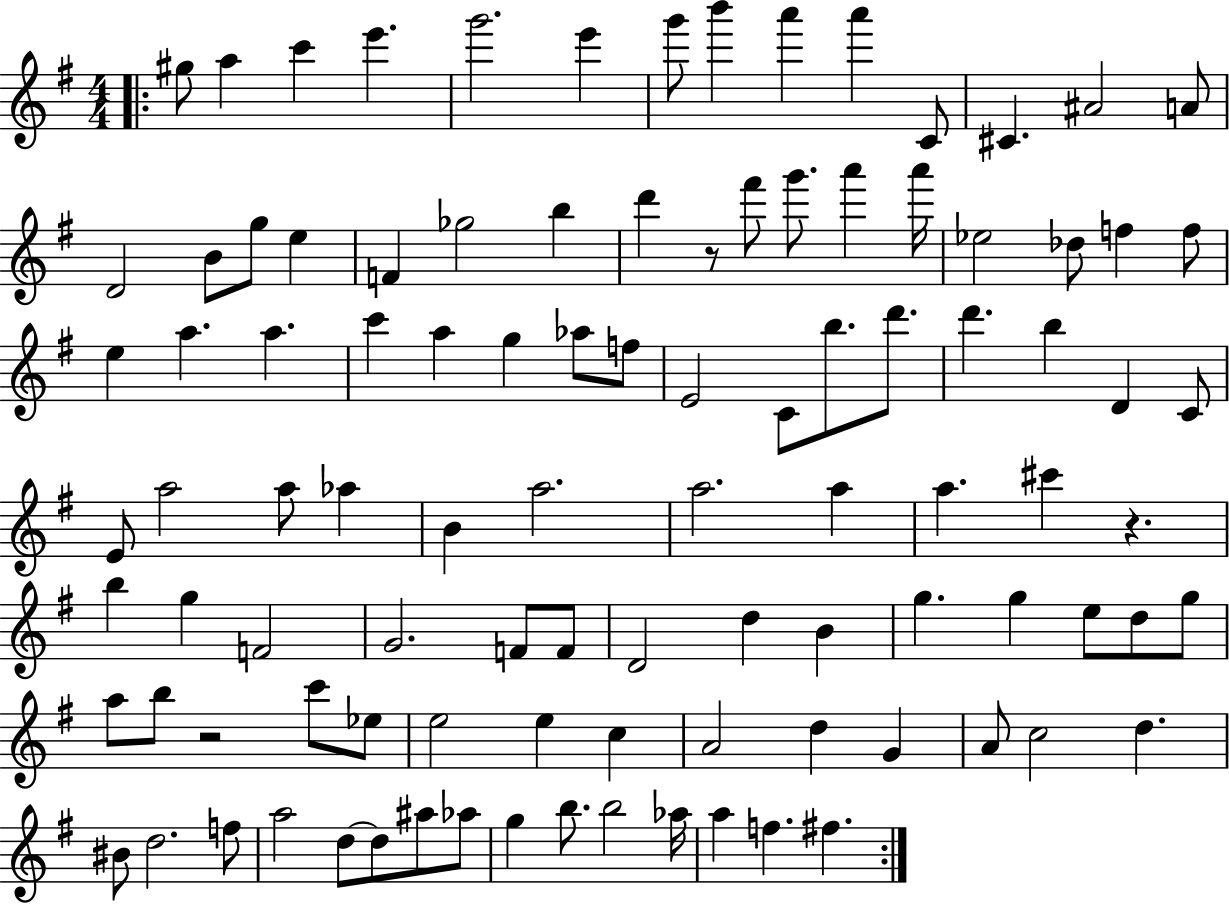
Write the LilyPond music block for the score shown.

{
  \clef treble
  \numericTimeSignature
  \time 4/4
  \key g \major
  \repeat volta 2 { \bar ".|:" gis''8 a''4 c'''4 e'''4. | g'''2. e'''4 | g'''8 b'''4 a'''4 a'''4 c'8 | cis'4. ais'2 a'8 | \break d'2 b'8 g''8 e''4 | f'4 ges''2 b''4 | d'''4 r8 fis'''8 g'''8. a'''4 a'''16 | ees''2 des''8 f''4 f''8 | \break e''4 a''4. a''4. | c'''4 a''4 g''4 aes''8 f''8 | e'2 c'8 b''8. d'''8. | d'''4. b''4 d'4 c'8 | \break e'8 a''2 a''8 aes''4 | b'4 a''2. | a''2. a''4 | a''4. cis'''4 r4. | \break b''4 g''4 f'2 | g'2. f'8 f'8 | d'2 d''4 b'4 | g''4. g''4 e''8 d''8 g''8 | \break a''8 b''8 r2 c'''8 ees''8 | e''2 e''4 c''4 | a'2 d''4 g'4 | a'8 c''2 d''4. | \break bis'8 d''2. f''8 | a''2 d''8~ d''8 ais''8 aes''8 | g''4 b''8. b''2 aes''16 | a''4 f''4. fis''4. | \break }
}